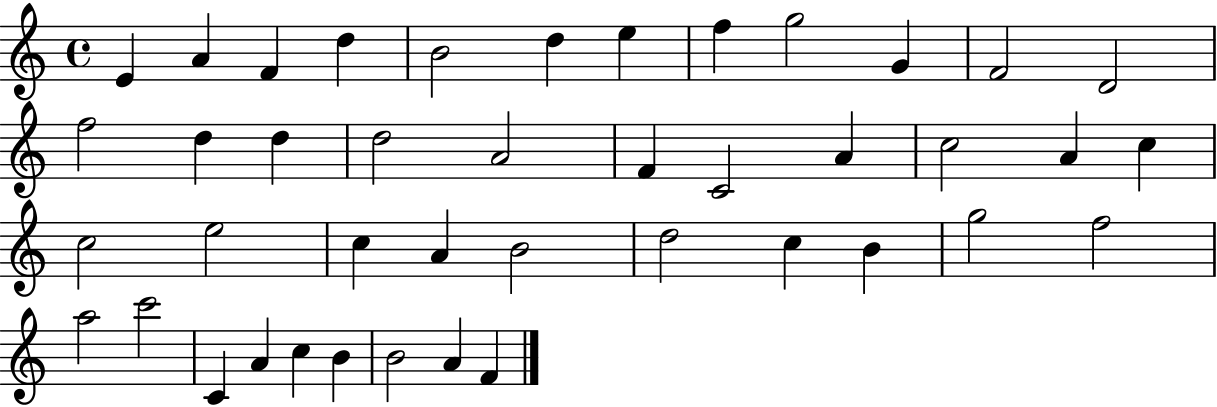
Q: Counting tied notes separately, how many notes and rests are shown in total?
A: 42